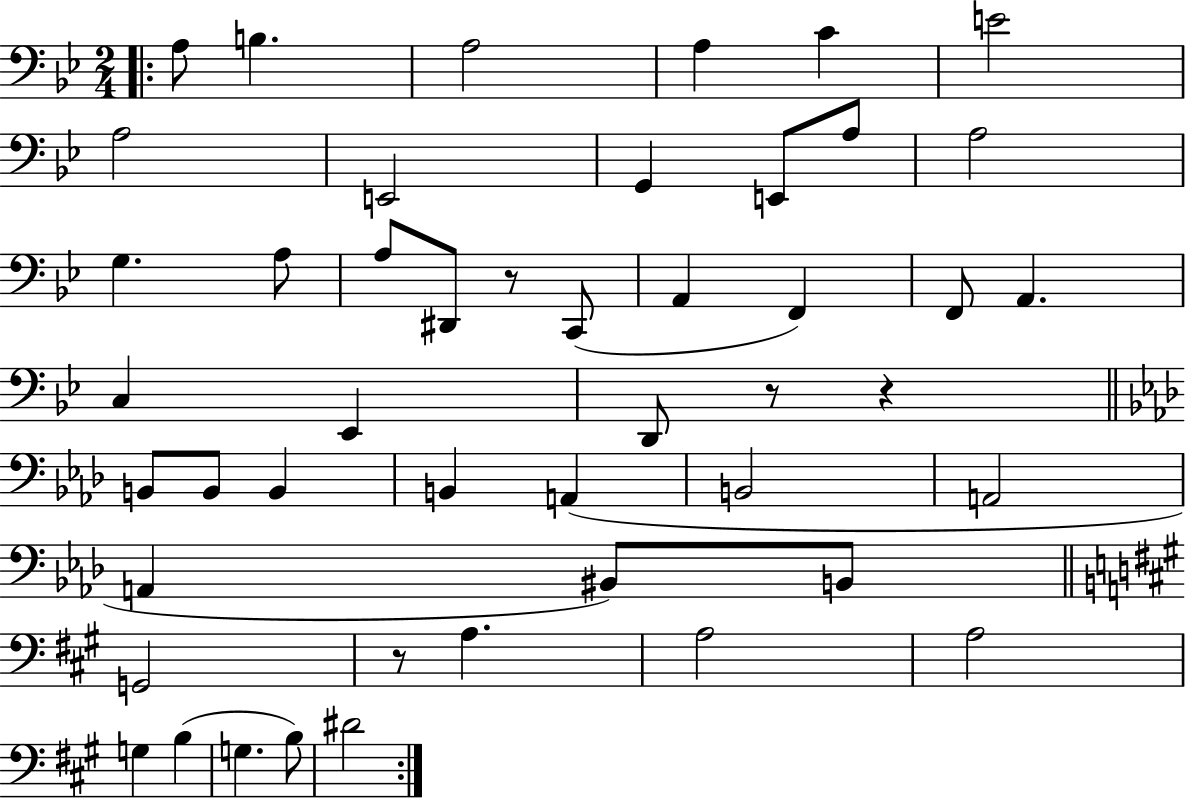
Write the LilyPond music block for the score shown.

{
  \clef bass
  \numericTimeSignature
  \time 2/4
  \key bes \major
  \repeat volta 2 { \bar ".|:" a8 b4. | a2 | a4 c'4 | e'2 | \break a2 | e,2 | g,4 e,8 a8 | a2 | \break g4. a8 | a8 dis,8 r8 c,8( | a,4 f,4) | f,8 a,4. | \break c4 ees,4 | d,8 r8 r4 | \bar "||" \break \key f \minor b,8 b,8 b,4 | b,4 a,4( | b,2 | a,2 | \break a,4 bis,8) b,8 | \bar "||" \break \key a \major g,2 | r8 a4. | a2 | a2 | \break g4 b4( | g4. b8) | dis'2 | }
}